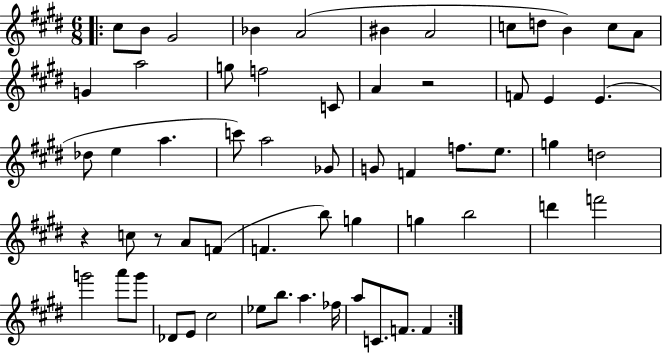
C#5/e B4/e G#4/h Bb4/q A4/h B#4/q A4/h C5/e D5/e B4/q C5/e A4/e G4/q A5/h G5/e F5/h C4/e A4/q R/h F4/e E4/q E4/q. Db5/e E5/q A5/q. C6/e A5/h Gb4/e G4/e F4/q F5/e. E5/e. G5/q D5/h R/q C5/e R/e A4/e F4/e F4/q. B5/e G5/q G5/q B5/h D6/q F6/h G6/h A6/e G6/e Db4/e E4/e C#5/h Eb5/e B5/e. A5/q. Fb5/s A5/e C4/e. F4/e. F4/q